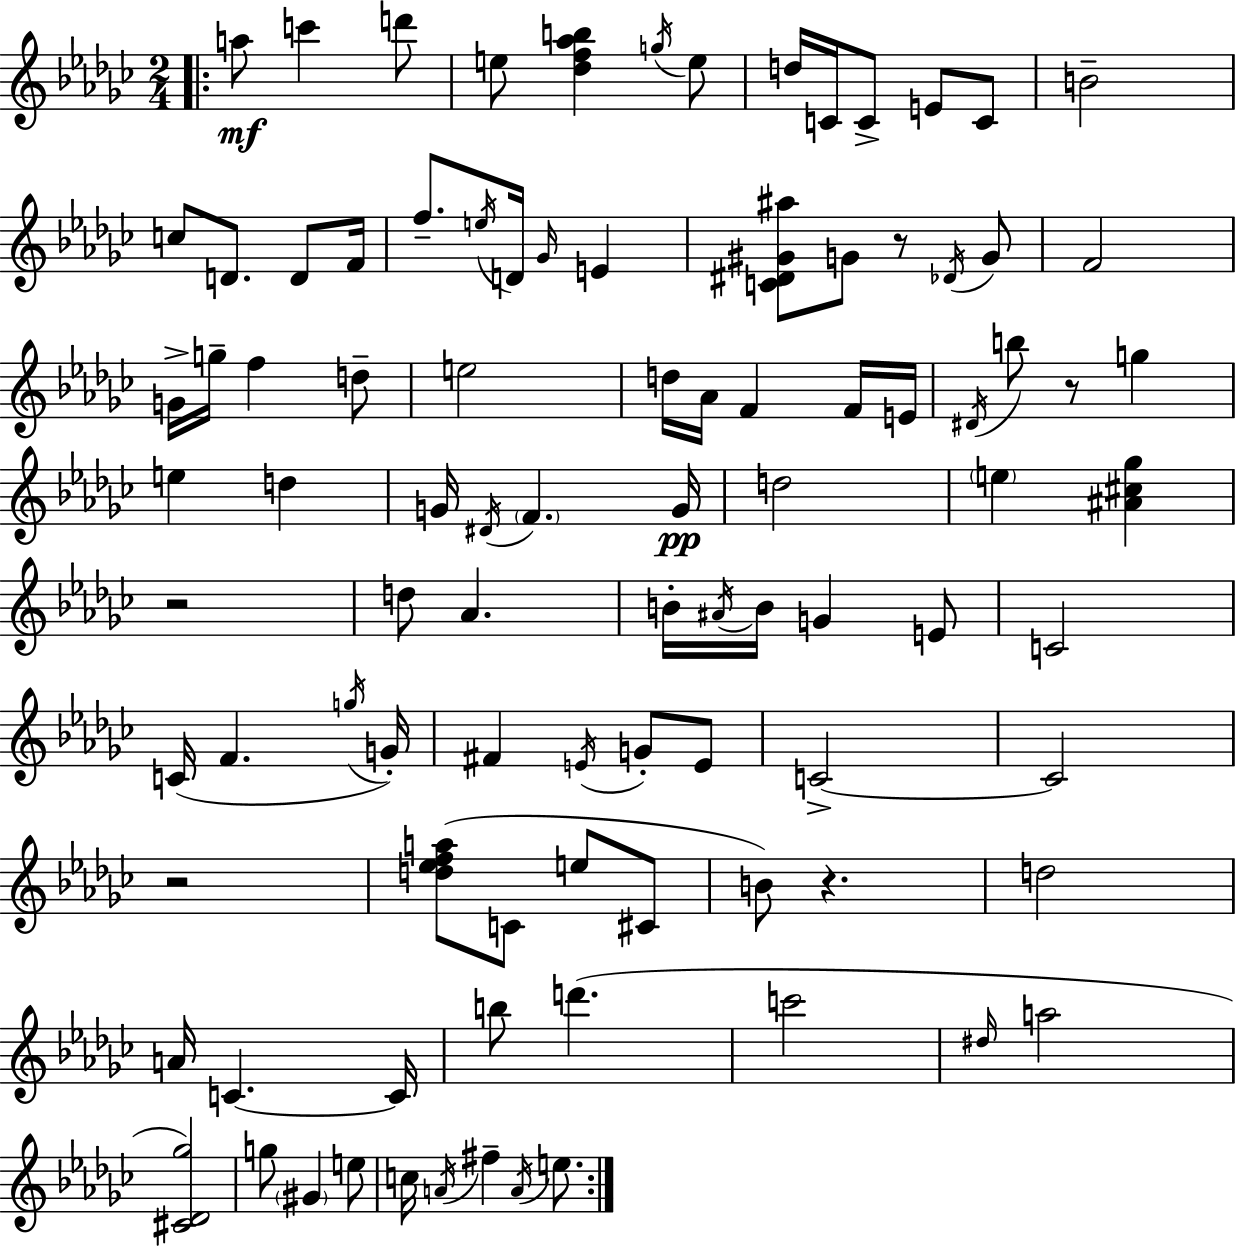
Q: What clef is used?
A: treble